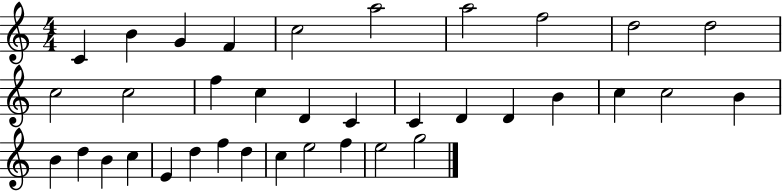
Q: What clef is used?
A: treble